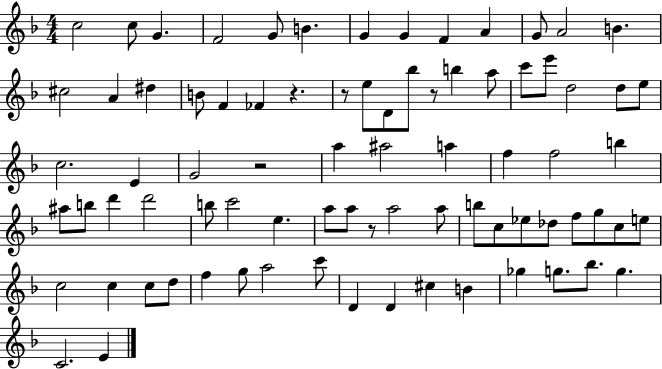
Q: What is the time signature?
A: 4/4